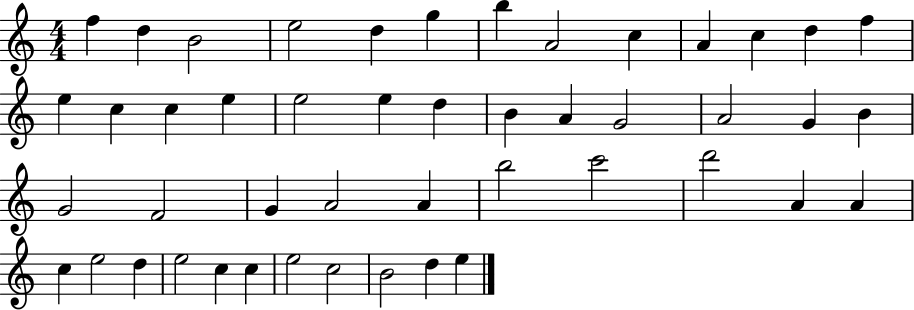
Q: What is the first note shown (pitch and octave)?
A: F5